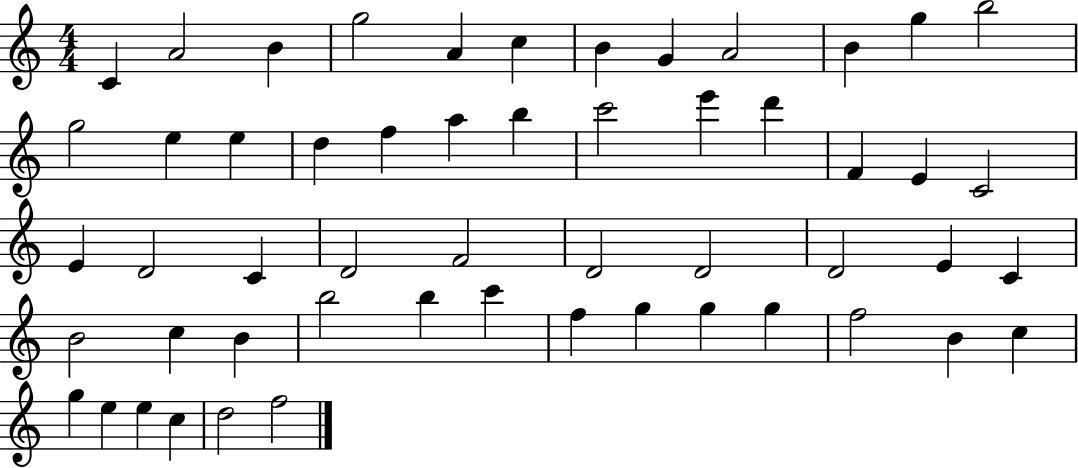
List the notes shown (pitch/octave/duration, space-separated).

C4/q A4/h B4/q G5/h A4/q C5/q B4/q G4/q A4/h B4/q G5/q B5/h G5/h E5/q E5/q D5/q F5/q A5/q B5/q C6/h E6/q D6/q F4/q E4/q C4/h E4/q D4/h C4/q D4/h F4/h D4/h D4/h D4/h E4/q C4/q B4/h C5/q B4/q B5/h B5/q C6/q F5/q G5/q G5/q G5/q F5/h B4/q C5/q G5/q E5/q E5/q C5/q D5/h F5/h